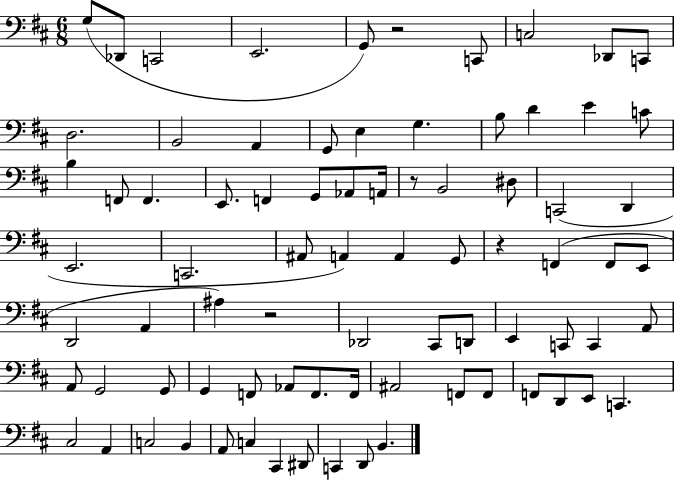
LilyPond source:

{
  \clef bass
  \numericTimeSignature
  \time 6/8
  \key d \major
  g8( des,8 c,2 | e,2. | g,8) r2 c,8 | c2 des,8 c,8 | \break d2. | b,2 a,4 | g,8 e4 g4. | b8 d'4 e'4 c'8 | \break b4 f,8 f,4. | e,8. f,4 g,8 aes,8 a,16 | r8 b,2 dis8 | c,2( d,4 | \break e,2. | c,2. | ais,8 a,4) a,4 g,8 | r4 f,4( f,8 e,8 | \break d,2 a,4 | ais4) r2 | des,2 cis,8 d,8 | e,4 c,8 c,4 a,8 | \break a,8 g,2 g,8 | g,4 f,8 aes,8 f,8. f,16 | ais,2 f,8 f,8 | f,8 d,8 e,8 c,4. | \break cis2 a,4 | c2 b,4 | a,8 c4 cis,4 dis,8 | c,4 d,8 b,4. | \break \bar "|."
}